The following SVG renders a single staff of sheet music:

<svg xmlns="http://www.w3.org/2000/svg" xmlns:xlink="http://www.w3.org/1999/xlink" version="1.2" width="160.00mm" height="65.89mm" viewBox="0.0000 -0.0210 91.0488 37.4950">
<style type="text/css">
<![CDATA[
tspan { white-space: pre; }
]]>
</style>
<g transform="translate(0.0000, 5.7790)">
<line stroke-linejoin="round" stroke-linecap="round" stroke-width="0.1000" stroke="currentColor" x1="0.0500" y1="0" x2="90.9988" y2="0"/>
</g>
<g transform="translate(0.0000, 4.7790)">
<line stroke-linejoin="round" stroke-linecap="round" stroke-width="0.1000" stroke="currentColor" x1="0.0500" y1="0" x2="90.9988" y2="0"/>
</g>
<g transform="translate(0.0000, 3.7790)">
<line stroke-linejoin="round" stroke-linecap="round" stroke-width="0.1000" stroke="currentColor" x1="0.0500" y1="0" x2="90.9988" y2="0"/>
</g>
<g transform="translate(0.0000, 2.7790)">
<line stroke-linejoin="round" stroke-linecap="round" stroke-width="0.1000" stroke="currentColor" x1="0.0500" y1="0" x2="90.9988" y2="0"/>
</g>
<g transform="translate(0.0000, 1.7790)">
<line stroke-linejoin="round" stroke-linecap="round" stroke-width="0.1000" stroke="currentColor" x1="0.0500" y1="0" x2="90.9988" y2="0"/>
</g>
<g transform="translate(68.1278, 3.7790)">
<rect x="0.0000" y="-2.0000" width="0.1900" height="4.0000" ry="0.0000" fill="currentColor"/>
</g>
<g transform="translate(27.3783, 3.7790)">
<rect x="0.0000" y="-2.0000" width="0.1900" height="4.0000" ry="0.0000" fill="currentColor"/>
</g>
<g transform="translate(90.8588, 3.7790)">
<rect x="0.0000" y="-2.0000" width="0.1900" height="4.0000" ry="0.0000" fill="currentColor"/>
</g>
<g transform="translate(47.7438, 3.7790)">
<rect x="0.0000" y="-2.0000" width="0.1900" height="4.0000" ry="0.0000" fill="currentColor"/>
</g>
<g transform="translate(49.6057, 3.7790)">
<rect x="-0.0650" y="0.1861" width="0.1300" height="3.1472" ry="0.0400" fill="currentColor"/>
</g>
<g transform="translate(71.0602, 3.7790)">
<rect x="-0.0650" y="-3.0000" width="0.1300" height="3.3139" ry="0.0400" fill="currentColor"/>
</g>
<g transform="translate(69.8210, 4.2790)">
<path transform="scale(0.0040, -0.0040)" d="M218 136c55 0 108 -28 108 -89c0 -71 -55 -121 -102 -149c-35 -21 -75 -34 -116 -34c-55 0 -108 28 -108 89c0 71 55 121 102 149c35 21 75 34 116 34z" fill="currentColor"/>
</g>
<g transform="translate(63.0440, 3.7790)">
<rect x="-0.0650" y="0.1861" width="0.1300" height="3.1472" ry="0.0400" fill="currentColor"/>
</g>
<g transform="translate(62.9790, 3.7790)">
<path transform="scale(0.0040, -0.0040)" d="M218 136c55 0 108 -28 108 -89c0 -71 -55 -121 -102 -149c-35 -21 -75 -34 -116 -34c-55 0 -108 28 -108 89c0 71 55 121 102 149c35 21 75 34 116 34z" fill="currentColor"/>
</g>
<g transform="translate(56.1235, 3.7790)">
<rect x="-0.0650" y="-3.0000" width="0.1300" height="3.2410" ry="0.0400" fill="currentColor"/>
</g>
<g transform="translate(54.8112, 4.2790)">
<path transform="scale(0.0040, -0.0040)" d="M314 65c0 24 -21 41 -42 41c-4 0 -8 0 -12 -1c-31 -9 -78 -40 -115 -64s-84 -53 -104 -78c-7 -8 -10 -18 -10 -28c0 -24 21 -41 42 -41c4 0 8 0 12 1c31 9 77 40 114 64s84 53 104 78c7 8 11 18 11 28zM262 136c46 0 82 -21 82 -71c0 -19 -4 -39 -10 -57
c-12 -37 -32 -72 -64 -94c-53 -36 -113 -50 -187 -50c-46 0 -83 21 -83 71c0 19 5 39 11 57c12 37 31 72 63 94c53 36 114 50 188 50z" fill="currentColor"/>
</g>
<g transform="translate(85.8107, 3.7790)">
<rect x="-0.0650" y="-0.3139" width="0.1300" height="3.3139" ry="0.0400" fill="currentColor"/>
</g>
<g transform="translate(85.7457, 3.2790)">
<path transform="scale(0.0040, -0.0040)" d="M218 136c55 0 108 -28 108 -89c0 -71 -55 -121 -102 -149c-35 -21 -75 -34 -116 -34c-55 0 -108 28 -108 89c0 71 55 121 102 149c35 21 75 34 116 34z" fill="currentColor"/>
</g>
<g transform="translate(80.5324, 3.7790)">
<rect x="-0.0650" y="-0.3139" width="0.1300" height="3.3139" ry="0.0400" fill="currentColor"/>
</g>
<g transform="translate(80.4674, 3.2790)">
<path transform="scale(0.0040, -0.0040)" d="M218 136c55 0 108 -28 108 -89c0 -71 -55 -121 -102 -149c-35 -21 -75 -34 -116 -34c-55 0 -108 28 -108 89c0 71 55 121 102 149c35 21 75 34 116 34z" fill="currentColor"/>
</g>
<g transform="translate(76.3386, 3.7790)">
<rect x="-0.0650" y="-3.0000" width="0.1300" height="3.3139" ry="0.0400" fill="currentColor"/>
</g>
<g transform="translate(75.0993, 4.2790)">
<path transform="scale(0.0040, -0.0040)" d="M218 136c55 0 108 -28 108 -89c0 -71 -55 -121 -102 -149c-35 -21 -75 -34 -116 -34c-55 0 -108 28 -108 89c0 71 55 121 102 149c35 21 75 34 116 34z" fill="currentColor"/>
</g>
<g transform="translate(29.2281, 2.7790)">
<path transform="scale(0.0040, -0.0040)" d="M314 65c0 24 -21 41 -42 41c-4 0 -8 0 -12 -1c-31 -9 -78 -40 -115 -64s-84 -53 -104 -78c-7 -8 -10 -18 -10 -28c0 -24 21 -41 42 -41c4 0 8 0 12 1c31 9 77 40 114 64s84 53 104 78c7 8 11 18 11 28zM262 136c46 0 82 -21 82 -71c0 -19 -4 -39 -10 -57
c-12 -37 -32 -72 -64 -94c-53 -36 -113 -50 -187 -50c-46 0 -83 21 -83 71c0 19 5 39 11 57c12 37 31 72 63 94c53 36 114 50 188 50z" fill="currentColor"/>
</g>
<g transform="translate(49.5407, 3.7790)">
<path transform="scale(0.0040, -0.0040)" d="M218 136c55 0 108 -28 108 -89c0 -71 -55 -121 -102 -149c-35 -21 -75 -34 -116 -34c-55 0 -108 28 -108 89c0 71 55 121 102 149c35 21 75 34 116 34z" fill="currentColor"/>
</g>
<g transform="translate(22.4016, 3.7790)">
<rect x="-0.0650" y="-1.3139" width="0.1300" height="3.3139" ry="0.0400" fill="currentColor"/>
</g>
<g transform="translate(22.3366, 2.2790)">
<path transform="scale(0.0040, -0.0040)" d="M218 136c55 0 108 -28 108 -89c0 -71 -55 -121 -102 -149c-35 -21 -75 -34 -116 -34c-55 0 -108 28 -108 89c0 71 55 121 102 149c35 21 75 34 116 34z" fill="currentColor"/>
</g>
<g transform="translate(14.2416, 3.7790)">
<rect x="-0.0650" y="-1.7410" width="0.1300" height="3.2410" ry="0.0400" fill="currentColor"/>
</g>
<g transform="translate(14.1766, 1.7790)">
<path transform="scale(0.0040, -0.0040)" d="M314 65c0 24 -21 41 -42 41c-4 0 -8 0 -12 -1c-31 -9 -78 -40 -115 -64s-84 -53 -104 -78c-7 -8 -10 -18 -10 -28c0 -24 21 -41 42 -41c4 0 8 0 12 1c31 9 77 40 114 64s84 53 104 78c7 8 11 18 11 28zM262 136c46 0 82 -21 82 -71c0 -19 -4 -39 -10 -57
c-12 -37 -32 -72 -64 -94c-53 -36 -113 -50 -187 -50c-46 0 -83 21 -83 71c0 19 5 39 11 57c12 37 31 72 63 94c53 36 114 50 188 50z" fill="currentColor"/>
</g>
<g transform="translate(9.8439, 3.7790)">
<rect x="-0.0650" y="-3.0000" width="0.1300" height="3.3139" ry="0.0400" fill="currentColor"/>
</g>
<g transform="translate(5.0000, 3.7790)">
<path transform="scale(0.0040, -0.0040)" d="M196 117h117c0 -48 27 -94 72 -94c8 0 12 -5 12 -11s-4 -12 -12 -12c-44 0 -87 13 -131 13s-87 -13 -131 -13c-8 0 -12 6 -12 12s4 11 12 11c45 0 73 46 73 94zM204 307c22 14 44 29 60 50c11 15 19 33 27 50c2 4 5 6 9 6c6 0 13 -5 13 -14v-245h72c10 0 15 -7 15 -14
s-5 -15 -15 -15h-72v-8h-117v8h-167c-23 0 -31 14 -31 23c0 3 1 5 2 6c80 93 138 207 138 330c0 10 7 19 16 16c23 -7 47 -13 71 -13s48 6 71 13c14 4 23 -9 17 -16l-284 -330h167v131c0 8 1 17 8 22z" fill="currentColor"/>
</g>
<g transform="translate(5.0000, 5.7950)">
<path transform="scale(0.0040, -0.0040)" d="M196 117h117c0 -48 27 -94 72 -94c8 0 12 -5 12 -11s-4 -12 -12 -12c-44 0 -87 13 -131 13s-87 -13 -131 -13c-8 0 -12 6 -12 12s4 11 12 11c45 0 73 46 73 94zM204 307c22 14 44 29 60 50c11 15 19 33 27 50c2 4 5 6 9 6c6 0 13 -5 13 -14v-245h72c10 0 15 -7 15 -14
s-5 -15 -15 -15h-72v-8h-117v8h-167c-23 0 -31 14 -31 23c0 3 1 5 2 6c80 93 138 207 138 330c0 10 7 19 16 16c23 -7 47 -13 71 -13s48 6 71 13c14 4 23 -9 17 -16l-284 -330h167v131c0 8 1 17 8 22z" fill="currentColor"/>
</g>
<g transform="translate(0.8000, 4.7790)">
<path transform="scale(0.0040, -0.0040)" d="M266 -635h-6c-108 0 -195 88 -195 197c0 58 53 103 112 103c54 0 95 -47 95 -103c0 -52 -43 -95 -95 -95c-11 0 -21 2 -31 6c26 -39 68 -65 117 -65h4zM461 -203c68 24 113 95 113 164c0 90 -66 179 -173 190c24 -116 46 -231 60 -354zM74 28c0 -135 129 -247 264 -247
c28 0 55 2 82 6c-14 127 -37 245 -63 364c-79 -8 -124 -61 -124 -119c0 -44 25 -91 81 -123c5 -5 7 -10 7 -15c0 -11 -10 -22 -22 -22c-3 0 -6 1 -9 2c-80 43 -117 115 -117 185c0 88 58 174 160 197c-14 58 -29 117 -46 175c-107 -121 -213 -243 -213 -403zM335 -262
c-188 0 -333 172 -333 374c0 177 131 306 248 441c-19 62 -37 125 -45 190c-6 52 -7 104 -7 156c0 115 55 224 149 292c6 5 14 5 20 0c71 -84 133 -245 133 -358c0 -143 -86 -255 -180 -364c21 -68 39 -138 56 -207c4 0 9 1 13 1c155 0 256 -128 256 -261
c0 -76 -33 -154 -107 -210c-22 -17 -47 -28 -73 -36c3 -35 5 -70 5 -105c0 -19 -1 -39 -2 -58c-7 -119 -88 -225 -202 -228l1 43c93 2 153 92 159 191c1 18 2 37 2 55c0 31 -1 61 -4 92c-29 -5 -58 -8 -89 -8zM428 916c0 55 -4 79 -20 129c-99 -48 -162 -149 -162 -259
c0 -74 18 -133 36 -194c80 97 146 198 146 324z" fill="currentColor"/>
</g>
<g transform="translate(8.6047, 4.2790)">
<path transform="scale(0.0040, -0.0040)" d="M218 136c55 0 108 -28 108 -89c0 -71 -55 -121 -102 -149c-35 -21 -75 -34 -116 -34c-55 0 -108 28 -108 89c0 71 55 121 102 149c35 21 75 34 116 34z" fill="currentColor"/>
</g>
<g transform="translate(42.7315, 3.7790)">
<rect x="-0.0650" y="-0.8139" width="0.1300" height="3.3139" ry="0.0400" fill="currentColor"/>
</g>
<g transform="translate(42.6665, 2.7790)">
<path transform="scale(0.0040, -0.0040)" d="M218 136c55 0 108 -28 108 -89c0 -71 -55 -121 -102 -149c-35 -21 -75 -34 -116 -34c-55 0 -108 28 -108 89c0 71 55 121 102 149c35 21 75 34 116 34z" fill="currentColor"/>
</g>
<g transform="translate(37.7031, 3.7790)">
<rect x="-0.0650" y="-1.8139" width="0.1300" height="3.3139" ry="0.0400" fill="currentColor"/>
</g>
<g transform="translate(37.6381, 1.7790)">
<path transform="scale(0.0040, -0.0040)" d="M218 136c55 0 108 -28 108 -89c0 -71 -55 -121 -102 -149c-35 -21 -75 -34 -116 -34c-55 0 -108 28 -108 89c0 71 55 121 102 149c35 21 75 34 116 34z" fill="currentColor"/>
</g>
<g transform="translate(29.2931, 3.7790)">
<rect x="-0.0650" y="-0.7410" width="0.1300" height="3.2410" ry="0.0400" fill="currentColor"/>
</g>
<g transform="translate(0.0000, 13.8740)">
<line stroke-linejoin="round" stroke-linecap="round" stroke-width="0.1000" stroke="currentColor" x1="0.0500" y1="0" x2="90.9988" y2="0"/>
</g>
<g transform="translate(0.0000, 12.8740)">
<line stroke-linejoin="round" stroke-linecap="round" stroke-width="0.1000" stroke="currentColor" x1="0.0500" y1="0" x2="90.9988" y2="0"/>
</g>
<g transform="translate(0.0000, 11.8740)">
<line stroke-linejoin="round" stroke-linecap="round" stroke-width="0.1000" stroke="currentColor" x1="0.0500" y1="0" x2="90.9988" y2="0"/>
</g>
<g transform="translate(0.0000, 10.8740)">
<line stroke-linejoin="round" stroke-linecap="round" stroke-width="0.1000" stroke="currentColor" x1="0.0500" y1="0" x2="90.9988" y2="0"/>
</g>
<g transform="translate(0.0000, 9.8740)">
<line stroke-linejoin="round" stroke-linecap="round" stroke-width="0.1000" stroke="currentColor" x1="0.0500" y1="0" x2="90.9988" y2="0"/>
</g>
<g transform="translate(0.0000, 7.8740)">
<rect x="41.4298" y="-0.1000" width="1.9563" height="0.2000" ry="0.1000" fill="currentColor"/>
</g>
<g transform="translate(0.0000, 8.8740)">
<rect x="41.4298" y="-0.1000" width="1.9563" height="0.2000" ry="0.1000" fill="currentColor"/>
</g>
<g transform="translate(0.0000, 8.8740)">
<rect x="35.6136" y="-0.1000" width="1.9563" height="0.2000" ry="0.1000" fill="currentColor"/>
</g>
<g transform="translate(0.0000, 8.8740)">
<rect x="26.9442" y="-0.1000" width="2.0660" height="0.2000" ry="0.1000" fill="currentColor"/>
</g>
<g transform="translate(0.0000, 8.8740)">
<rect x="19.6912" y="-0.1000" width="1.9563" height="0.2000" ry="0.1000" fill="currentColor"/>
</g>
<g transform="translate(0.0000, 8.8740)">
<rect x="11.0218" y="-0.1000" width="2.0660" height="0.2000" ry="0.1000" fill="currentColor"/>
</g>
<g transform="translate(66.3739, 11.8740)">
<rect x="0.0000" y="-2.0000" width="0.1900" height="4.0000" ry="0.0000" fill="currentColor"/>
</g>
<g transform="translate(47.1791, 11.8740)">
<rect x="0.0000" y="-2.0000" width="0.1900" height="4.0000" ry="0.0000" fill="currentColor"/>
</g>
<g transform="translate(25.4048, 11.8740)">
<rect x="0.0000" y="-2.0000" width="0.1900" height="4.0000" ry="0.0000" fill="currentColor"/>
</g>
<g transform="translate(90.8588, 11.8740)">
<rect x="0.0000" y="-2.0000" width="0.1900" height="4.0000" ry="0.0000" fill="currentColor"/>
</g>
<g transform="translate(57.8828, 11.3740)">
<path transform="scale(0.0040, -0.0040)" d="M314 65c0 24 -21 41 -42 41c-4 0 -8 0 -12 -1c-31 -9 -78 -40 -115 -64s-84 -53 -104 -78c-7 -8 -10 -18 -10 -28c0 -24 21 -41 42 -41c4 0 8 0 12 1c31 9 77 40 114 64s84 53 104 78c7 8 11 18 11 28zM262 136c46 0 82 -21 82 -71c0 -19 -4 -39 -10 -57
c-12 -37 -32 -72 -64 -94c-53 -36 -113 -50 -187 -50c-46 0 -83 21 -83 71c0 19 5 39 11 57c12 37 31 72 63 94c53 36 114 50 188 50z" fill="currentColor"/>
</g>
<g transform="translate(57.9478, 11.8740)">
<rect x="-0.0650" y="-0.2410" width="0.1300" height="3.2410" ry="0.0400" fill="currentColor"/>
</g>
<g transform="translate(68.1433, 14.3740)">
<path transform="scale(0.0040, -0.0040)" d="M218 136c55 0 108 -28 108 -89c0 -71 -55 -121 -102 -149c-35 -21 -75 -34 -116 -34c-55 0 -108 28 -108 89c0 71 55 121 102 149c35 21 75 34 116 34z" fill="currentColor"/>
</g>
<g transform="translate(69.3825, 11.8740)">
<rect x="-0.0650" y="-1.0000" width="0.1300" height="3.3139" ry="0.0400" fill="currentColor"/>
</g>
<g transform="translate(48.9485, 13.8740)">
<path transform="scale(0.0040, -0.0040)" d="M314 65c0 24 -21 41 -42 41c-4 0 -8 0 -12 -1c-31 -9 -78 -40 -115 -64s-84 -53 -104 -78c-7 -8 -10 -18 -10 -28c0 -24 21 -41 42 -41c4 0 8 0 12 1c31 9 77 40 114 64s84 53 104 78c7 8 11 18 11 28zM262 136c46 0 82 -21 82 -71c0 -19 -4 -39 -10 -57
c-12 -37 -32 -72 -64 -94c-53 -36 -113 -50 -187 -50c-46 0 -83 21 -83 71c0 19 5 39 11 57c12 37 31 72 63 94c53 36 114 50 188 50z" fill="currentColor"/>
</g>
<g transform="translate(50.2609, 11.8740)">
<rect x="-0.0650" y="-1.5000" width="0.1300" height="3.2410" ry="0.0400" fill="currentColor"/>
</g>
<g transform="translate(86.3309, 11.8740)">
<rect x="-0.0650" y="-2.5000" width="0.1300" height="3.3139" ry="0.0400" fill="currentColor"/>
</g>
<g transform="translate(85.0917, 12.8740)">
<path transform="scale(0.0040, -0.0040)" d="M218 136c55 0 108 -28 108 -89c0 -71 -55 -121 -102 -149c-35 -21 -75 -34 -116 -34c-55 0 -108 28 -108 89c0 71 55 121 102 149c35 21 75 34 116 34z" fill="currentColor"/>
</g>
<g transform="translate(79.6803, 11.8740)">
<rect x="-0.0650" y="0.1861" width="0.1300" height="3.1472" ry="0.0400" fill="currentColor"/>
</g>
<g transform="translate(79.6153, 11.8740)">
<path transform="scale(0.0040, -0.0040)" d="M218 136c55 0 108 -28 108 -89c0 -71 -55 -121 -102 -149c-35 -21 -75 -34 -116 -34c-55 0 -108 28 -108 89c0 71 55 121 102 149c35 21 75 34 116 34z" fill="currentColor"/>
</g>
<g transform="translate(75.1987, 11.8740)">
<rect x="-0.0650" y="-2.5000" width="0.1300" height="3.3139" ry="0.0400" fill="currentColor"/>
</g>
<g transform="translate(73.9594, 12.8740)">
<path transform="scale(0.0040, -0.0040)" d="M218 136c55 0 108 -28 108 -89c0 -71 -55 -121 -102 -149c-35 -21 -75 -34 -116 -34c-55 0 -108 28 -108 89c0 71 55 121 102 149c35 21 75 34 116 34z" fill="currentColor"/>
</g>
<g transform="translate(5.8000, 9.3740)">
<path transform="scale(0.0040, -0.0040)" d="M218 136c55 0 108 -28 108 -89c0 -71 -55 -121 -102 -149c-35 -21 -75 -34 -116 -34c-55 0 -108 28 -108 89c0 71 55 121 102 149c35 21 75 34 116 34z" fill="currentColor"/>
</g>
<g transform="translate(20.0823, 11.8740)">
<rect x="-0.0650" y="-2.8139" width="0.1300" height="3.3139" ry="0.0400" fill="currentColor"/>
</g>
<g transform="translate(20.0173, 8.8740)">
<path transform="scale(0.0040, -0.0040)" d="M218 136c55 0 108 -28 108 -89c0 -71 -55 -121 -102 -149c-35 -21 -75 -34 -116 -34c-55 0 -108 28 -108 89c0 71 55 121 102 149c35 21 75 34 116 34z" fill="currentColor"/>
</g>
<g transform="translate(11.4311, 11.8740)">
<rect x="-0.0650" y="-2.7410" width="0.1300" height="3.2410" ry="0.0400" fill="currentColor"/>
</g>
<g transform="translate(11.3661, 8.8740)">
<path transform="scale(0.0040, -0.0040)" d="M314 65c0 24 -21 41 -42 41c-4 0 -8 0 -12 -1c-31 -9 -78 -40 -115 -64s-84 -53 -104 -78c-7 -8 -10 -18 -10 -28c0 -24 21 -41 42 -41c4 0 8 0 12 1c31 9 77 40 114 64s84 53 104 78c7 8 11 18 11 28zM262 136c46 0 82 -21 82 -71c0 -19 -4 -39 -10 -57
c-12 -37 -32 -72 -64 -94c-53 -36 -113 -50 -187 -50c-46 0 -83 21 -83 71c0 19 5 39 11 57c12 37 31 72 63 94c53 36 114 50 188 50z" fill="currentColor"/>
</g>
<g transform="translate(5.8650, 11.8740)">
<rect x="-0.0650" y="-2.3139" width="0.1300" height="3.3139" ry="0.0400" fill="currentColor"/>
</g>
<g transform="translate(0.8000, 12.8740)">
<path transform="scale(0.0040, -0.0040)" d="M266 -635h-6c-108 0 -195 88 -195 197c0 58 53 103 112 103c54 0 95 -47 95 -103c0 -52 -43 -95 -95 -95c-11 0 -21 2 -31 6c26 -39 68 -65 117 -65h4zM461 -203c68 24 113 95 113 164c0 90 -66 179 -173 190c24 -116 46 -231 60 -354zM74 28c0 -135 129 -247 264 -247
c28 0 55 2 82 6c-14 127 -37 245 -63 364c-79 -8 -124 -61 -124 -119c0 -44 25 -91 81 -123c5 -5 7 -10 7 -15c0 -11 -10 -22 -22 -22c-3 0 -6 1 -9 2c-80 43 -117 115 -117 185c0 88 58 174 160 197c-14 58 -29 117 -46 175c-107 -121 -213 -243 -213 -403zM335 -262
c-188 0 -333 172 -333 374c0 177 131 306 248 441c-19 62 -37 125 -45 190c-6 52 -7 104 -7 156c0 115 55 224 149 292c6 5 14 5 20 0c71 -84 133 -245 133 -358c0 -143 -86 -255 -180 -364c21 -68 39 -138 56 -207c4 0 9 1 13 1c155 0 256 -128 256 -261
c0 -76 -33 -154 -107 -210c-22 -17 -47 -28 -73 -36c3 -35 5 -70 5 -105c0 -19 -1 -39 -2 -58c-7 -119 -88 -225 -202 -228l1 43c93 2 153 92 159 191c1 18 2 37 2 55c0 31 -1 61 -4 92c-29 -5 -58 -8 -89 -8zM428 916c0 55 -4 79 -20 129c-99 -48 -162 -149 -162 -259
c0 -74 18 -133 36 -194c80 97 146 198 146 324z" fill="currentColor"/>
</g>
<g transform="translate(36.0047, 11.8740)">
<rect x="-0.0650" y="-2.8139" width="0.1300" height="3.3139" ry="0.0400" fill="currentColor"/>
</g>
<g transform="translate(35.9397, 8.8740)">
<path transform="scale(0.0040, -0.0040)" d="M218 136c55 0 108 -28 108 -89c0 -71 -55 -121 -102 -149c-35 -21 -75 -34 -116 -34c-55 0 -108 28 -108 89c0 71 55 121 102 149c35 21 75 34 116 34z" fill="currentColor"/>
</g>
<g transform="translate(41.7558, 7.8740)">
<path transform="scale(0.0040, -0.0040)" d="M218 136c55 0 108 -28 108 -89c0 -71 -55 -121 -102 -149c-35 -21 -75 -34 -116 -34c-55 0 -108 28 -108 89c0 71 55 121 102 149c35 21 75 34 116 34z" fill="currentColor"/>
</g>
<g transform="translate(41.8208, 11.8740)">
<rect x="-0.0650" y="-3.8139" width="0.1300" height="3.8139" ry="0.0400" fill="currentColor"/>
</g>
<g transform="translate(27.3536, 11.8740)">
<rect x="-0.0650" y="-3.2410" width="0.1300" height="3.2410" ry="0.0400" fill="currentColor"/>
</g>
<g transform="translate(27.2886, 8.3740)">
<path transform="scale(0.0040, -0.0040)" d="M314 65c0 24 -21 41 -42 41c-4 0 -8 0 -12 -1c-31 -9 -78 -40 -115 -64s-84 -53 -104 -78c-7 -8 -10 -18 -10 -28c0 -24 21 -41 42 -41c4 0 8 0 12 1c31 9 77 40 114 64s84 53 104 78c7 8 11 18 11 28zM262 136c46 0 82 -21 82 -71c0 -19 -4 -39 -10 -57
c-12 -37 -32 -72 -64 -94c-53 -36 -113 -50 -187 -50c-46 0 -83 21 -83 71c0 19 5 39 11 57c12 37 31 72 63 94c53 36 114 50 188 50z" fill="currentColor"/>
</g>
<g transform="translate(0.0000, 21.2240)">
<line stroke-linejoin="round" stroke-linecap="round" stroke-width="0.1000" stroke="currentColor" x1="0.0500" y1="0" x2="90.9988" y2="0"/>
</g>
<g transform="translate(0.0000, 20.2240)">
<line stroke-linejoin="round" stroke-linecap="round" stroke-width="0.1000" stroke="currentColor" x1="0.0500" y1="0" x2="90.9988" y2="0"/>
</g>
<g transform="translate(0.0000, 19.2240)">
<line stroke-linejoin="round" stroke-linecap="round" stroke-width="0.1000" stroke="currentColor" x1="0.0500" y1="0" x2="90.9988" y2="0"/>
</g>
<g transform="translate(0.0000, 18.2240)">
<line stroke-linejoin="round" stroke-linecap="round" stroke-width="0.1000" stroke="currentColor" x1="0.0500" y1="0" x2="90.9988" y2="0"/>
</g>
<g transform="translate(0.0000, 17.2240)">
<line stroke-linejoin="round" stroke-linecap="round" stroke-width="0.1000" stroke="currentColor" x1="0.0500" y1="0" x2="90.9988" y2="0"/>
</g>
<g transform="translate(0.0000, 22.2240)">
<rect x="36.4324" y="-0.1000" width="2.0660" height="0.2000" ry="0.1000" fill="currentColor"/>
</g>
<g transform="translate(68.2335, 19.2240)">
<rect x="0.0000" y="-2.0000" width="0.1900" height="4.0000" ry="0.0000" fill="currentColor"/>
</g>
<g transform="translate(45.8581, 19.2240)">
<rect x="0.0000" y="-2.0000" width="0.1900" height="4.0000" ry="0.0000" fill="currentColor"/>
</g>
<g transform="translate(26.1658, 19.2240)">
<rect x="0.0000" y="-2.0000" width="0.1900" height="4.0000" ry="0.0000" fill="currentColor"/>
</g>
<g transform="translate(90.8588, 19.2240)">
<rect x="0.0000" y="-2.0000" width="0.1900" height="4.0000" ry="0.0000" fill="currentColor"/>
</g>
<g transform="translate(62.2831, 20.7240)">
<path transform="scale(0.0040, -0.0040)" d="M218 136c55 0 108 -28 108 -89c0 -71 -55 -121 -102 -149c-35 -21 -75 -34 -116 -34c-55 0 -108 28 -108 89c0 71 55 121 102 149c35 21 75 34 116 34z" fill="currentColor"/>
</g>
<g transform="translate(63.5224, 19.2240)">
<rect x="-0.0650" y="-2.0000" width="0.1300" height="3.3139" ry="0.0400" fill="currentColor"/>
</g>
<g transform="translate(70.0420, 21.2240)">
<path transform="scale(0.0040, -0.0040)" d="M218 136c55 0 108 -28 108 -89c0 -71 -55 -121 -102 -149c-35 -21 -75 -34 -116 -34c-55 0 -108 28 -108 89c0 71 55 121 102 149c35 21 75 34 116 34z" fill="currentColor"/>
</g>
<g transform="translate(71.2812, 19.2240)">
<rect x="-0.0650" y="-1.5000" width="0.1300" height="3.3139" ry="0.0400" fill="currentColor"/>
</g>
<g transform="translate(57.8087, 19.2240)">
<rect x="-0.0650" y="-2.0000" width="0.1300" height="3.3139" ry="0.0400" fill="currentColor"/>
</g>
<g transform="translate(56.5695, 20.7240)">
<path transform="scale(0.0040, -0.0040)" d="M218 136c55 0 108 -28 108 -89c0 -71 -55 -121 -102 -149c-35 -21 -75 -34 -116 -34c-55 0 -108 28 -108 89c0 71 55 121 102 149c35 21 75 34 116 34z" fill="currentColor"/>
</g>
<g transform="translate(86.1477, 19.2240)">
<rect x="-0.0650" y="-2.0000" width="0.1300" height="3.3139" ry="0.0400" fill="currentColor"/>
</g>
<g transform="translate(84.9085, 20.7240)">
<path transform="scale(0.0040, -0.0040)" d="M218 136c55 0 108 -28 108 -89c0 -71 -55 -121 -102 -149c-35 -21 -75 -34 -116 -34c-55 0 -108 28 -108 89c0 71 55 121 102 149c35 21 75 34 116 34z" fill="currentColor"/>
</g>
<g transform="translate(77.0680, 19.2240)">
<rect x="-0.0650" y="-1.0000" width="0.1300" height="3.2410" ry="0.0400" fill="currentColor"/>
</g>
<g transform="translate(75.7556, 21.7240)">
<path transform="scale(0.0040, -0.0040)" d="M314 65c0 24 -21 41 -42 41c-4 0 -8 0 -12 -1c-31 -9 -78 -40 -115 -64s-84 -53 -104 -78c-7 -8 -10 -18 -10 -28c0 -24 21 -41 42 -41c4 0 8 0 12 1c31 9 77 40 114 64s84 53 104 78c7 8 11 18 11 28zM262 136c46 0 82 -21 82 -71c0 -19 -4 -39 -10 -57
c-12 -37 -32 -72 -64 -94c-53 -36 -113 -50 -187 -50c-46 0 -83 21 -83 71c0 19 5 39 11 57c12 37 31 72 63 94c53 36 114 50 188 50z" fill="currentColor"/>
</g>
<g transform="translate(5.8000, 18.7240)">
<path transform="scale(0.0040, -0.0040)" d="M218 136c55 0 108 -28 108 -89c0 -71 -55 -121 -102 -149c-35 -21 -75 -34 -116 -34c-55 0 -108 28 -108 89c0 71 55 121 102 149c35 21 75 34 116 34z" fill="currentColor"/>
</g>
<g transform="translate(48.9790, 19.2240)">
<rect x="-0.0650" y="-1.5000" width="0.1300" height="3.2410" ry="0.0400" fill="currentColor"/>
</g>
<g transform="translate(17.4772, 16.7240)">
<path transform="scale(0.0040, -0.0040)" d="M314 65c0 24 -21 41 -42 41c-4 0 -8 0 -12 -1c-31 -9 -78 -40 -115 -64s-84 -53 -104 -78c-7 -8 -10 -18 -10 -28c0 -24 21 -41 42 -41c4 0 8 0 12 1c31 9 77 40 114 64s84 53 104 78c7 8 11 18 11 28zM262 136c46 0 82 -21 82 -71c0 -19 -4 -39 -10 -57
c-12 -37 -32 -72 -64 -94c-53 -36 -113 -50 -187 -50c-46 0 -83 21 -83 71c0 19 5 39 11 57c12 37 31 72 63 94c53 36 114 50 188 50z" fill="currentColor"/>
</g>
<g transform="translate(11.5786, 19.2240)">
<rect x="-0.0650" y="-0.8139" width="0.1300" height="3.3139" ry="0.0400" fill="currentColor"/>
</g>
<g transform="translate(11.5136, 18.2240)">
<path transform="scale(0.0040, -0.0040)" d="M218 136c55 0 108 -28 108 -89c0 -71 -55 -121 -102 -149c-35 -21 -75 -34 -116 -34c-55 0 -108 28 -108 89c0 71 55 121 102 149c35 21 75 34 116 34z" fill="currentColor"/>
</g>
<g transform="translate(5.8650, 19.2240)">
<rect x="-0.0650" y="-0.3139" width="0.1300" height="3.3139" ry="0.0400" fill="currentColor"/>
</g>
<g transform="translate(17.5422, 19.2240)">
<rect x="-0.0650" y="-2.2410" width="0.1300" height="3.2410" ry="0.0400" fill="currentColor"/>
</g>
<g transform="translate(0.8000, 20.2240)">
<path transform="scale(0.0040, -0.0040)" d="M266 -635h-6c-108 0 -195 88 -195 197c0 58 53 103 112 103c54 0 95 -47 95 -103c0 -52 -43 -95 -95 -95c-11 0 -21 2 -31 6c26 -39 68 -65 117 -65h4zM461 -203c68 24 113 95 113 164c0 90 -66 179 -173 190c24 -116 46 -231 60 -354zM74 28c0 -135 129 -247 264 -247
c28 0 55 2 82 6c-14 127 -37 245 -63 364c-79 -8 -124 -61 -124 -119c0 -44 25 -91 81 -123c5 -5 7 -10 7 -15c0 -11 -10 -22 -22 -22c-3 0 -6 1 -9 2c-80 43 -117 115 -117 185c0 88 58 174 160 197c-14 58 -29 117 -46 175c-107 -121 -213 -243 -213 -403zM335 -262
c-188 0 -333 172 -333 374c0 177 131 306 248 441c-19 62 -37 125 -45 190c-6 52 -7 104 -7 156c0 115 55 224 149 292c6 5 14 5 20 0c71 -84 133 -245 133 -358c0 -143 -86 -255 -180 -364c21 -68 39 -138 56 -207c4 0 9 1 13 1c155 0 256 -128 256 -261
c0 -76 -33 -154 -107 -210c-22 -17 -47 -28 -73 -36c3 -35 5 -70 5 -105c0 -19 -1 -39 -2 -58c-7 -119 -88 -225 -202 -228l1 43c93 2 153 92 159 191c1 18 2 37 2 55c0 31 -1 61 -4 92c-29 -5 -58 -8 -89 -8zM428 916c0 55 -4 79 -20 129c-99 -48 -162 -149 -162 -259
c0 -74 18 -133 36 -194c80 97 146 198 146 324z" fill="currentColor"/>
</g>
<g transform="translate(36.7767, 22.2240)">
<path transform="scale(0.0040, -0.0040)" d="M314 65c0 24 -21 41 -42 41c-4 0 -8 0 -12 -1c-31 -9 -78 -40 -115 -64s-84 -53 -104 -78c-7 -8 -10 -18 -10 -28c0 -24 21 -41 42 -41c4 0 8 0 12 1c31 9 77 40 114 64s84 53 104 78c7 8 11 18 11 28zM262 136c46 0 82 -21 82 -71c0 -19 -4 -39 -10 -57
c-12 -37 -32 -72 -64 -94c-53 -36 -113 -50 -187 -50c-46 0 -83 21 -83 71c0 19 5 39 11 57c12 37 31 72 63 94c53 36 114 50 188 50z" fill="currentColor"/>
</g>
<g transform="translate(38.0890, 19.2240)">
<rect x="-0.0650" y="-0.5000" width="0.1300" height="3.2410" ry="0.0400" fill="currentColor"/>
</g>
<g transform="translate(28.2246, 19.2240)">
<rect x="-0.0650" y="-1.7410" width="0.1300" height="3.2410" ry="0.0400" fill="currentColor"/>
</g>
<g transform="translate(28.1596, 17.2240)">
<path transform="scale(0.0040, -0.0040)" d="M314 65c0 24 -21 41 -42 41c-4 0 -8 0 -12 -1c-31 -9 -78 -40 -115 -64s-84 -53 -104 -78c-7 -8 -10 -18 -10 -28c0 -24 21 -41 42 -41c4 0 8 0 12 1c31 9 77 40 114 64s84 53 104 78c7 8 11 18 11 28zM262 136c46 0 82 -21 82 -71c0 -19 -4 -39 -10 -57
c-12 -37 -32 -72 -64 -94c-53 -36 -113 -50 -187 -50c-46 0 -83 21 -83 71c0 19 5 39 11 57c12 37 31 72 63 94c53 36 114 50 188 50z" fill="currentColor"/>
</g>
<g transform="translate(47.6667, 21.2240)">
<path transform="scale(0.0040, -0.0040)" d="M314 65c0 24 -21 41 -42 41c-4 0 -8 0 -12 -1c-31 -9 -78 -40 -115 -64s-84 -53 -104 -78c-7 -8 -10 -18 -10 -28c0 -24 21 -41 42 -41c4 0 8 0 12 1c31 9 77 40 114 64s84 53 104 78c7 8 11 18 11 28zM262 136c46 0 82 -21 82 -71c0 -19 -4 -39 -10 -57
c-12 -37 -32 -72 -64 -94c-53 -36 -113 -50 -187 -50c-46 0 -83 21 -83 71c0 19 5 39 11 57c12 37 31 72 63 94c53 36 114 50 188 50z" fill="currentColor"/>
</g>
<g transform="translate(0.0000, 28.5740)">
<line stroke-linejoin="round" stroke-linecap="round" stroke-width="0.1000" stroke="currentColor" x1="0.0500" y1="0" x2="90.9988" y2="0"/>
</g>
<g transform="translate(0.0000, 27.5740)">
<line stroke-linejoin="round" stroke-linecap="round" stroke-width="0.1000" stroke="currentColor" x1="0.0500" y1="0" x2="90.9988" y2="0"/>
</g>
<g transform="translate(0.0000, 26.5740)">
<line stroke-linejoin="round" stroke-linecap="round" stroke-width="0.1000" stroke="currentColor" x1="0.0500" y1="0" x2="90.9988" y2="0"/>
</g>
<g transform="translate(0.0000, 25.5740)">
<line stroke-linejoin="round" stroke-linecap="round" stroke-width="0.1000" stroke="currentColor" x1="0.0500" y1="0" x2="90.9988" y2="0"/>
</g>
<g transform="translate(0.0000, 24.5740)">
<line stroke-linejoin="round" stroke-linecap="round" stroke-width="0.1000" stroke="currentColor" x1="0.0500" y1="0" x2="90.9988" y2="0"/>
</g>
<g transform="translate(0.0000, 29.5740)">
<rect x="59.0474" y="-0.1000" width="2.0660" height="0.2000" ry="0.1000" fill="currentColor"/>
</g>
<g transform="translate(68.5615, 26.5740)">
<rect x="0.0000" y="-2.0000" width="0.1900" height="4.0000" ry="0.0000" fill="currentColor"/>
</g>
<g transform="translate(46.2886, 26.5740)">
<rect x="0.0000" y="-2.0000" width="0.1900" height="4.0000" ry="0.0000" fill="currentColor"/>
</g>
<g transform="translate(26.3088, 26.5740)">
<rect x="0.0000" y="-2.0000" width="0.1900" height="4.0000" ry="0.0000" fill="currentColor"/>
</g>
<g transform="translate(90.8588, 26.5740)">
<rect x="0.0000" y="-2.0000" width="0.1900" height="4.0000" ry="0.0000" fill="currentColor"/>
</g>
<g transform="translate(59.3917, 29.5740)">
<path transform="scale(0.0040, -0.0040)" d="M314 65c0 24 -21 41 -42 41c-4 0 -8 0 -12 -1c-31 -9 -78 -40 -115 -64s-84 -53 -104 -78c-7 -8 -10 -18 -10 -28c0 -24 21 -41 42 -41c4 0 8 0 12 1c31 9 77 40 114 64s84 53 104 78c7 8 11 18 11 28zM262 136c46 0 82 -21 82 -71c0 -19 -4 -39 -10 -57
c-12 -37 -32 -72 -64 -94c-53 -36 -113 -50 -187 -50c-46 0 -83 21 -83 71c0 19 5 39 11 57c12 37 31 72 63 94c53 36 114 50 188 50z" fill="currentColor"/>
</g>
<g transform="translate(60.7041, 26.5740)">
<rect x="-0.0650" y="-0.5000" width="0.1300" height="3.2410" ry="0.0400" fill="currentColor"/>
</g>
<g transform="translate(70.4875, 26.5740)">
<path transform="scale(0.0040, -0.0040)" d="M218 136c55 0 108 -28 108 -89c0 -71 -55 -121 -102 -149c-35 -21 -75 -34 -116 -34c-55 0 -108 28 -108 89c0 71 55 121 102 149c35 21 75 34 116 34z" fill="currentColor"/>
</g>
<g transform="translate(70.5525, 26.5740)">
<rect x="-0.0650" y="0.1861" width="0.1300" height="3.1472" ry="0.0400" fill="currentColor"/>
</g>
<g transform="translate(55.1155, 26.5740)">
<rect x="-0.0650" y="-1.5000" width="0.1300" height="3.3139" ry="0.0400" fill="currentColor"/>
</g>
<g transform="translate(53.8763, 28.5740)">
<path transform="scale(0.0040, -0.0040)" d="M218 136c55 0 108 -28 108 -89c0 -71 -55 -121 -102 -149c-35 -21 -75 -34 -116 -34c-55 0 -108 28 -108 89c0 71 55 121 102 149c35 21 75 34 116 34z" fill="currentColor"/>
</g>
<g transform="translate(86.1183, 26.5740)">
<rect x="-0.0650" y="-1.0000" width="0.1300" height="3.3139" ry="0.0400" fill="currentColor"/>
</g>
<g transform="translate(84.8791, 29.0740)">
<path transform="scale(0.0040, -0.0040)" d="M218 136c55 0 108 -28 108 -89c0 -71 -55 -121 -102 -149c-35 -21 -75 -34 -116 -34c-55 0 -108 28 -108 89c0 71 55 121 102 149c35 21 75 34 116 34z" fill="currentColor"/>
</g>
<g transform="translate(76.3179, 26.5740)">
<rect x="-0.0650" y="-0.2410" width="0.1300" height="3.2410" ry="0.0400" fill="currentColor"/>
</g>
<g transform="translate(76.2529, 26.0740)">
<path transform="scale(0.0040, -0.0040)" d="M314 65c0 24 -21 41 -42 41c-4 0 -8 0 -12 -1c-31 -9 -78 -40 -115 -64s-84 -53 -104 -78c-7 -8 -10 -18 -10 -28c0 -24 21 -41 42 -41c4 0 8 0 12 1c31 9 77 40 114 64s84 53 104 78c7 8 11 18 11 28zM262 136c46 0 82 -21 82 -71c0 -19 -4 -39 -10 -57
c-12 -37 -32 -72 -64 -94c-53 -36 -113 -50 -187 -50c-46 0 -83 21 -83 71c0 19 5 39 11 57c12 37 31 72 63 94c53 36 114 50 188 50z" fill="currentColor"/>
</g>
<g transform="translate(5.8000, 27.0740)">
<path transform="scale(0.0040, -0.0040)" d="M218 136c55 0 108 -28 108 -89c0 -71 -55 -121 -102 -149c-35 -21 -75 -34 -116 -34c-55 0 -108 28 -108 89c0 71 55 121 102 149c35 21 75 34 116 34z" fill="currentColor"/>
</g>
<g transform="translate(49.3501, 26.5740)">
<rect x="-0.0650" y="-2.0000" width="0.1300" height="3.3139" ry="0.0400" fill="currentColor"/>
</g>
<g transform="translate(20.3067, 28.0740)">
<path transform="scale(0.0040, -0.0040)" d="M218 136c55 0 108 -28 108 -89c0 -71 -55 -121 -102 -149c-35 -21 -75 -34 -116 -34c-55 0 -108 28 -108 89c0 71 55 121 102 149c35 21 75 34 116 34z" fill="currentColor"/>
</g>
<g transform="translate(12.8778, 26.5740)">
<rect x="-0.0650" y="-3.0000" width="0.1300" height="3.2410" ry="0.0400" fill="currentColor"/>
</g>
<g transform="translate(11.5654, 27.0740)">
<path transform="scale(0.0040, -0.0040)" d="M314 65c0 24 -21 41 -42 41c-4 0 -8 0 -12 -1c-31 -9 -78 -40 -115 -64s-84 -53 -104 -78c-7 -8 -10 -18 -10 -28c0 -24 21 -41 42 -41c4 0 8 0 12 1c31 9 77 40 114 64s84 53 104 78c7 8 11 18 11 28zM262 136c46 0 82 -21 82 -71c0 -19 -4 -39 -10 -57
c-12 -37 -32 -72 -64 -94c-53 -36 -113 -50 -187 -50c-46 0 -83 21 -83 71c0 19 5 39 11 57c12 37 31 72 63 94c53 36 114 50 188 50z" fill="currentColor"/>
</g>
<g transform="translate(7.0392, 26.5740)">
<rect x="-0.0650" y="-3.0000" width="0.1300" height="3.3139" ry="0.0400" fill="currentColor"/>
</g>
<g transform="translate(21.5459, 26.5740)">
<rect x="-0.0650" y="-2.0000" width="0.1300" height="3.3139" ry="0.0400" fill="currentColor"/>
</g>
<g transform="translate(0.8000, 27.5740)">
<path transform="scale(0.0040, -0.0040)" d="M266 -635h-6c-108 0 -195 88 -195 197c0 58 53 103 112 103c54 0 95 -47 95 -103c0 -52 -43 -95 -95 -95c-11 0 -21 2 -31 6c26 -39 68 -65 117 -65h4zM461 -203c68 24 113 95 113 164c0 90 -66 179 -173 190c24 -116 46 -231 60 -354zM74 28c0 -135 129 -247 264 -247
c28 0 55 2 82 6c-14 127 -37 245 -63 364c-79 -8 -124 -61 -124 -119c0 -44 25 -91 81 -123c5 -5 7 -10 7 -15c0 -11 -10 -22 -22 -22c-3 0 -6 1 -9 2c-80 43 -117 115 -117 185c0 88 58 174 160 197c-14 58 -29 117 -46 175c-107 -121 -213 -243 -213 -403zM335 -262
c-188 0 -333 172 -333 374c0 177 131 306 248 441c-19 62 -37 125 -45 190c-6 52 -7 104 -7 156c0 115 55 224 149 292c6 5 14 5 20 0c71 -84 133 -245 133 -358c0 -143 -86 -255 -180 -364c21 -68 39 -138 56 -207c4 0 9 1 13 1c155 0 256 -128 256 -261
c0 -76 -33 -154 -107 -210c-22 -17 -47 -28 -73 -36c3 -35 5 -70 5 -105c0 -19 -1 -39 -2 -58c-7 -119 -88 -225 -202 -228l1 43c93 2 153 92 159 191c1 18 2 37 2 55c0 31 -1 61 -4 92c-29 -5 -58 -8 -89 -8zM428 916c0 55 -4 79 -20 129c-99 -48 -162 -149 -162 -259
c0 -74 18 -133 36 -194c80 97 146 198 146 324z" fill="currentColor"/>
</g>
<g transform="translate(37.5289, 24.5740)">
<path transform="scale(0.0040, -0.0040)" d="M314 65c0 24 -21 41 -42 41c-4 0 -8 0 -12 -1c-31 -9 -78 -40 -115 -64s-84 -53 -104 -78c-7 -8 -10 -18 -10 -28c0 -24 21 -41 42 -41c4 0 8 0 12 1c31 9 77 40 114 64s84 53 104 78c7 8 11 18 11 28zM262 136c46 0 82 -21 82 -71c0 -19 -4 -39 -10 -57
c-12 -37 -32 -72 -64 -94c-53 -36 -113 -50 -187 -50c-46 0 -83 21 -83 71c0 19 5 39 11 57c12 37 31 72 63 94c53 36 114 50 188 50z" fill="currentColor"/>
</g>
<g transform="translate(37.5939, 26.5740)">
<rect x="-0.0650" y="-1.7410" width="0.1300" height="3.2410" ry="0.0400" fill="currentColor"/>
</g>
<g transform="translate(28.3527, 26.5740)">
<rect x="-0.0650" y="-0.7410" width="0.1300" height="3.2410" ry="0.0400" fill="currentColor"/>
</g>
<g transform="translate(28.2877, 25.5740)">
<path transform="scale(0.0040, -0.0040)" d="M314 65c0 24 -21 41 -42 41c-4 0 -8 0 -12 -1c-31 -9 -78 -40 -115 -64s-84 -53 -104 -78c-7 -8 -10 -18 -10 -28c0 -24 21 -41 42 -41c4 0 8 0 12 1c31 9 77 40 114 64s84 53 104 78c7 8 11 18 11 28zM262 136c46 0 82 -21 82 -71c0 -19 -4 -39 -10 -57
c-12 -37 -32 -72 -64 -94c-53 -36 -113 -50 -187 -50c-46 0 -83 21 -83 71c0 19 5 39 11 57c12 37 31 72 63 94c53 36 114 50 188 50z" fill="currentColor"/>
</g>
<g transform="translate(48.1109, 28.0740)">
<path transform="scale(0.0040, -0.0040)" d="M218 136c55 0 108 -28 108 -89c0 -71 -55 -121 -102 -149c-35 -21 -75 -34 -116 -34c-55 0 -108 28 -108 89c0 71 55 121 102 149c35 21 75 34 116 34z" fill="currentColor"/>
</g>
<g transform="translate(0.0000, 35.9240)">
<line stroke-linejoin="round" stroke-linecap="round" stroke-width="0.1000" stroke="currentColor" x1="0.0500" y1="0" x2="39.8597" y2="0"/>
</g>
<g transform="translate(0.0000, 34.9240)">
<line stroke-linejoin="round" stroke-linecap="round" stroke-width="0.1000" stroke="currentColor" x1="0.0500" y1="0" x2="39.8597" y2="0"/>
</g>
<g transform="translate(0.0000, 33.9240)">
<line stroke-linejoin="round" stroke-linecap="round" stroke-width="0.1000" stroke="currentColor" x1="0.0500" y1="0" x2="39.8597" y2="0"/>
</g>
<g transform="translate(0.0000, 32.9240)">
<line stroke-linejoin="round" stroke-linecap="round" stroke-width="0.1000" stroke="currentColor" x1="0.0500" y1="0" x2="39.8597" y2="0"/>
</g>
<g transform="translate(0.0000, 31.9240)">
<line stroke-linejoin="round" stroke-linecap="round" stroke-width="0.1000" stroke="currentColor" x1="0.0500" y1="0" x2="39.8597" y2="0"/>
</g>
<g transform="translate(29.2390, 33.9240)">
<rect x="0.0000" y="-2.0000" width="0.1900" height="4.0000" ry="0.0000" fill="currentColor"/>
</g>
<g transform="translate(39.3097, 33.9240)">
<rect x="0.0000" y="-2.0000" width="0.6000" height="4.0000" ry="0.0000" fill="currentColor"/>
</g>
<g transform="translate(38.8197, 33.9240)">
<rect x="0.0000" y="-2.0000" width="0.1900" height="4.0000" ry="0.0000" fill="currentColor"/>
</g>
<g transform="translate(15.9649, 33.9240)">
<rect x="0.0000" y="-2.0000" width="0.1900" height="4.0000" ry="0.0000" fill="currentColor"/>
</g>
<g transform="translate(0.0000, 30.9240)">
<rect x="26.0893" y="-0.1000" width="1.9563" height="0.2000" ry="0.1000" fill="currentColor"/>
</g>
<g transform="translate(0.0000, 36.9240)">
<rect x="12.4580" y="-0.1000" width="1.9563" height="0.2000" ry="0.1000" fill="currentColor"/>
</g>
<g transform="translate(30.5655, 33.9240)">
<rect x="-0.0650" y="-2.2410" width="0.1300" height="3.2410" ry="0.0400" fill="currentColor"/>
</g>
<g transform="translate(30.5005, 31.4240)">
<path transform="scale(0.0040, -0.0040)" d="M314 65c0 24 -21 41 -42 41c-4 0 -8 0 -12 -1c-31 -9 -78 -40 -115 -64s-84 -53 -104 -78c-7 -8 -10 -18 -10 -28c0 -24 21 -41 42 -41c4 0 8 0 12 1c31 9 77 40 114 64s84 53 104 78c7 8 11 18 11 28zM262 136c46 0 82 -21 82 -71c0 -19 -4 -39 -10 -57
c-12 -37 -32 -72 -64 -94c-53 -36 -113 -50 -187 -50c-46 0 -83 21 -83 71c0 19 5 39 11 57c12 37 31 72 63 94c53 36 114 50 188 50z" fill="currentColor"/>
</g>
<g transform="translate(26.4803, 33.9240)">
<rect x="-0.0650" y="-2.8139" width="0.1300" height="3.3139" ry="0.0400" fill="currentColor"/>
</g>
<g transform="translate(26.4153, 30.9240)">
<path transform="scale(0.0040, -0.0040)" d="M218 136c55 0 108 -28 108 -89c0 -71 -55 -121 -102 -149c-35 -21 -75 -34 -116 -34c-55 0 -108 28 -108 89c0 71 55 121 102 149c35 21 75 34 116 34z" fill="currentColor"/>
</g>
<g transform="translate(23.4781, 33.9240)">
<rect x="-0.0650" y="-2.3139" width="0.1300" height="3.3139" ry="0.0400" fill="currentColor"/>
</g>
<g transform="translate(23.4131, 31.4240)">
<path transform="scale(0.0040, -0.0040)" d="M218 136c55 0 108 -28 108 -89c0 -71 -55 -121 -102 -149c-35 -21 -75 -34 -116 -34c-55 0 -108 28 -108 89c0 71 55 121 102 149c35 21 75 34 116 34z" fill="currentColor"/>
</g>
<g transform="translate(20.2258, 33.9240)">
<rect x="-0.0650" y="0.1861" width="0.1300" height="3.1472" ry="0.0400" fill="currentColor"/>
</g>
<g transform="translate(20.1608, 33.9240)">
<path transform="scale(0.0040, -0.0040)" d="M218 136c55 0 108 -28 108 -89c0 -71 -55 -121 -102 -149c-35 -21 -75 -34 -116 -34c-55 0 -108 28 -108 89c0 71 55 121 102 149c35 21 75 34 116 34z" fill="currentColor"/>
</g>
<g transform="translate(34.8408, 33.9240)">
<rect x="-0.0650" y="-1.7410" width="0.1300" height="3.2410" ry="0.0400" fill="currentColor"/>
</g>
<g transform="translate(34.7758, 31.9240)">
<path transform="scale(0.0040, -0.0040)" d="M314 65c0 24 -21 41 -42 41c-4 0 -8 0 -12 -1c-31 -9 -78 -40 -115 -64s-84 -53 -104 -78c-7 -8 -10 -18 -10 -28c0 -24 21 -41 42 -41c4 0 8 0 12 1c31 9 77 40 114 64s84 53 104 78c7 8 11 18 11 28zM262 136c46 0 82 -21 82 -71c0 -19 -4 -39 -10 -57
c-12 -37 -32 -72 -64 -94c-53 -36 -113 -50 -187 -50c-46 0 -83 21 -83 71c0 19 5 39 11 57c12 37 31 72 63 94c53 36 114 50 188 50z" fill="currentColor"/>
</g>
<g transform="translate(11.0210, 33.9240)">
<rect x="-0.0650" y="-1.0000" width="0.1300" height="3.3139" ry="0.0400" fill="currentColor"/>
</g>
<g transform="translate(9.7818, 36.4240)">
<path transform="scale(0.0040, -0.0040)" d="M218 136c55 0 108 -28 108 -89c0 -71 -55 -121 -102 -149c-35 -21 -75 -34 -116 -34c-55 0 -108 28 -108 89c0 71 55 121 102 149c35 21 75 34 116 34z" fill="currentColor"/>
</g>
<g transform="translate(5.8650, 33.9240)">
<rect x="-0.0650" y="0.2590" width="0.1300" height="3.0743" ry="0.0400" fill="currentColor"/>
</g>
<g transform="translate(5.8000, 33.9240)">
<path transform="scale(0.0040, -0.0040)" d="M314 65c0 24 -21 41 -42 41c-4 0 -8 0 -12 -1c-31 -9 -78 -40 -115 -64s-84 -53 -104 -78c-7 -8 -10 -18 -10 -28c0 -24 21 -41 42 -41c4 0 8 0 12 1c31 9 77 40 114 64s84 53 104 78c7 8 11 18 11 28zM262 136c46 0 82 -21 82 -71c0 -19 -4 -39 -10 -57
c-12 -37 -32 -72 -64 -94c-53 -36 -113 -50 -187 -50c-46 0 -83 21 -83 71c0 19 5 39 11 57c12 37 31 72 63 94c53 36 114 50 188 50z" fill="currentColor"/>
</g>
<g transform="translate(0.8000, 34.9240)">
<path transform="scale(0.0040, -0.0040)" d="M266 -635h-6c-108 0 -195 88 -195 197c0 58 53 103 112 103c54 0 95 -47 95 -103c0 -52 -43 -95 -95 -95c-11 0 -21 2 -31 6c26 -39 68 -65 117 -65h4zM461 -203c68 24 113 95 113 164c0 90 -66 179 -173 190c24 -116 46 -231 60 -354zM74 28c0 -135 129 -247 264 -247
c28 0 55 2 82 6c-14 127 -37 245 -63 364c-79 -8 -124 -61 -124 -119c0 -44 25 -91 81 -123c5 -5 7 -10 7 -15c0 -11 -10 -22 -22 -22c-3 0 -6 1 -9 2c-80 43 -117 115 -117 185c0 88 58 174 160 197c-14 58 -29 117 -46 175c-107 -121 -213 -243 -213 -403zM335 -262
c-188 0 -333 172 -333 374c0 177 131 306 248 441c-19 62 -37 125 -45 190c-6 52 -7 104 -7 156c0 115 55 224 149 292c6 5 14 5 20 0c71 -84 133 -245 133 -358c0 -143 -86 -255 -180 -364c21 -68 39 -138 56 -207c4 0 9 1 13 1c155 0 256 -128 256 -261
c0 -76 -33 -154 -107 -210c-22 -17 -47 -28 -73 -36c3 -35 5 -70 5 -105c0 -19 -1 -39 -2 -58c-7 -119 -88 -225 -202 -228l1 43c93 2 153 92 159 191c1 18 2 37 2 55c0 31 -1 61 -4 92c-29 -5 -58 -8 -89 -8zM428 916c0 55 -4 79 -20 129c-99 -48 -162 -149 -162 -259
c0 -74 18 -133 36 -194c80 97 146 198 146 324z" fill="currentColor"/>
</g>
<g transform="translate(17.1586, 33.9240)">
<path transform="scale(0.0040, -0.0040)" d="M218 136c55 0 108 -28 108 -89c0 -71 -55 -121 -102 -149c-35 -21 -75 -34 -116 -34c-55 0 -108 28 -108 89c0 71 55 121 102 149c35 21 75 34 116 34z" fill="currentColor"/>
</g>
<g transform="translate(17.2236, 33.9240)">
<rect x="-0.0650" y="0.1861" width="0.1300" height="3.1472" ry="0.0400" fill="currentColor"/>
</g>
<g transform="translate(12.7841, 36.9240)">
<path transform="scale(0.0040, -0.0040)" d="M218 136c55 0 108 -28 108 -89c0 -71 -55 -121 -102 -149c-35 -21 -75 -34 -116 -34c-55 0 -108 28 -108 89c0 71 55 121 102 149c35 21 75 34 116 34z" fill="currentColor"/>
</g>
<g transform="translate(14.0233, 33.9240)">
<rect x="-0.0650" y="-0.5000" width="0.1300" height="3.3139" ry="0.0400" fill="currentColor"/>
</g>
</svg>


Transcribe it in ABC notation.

X:1
T:
M:4/4
L:1/8
K:C
A2 f4 e2 | d4 f2 d2 | B2 A4 B2 | A2 A2 c2 c2 |
g2 a4 a2 | b4 a2 c'2 | E4 c4 | D2 G2 B2 G2 |
c2 d2 g4 | f4 C4 | E4 F2 F2 | E2 D4 F2 |
A2 A4 F2 | d4 f4 | F2 E2 C4 | B2 c4 D2 |
B4 D2 C2 | B2 B2 g2 a2 | g4 f4 |]